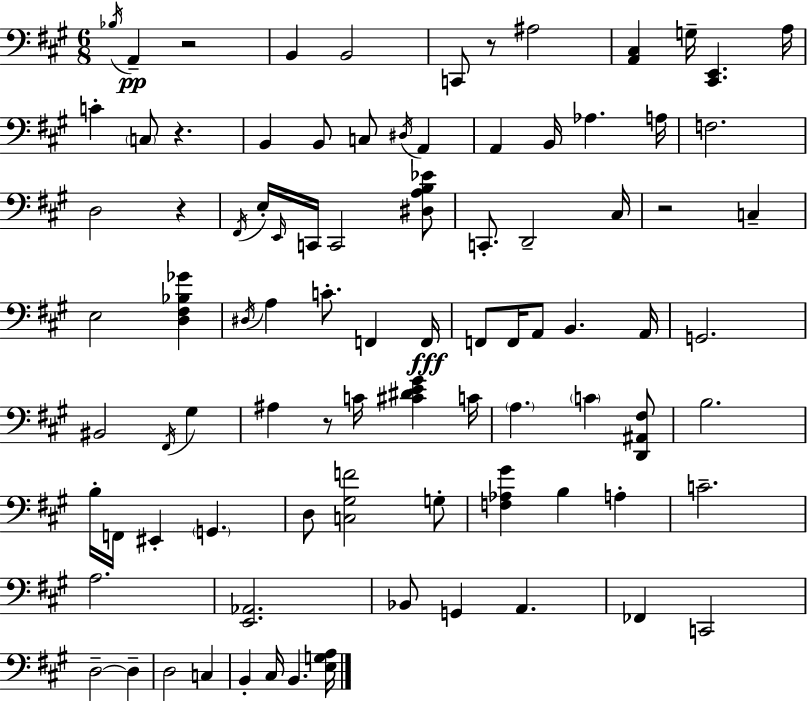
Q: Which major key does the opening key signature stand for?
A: A major